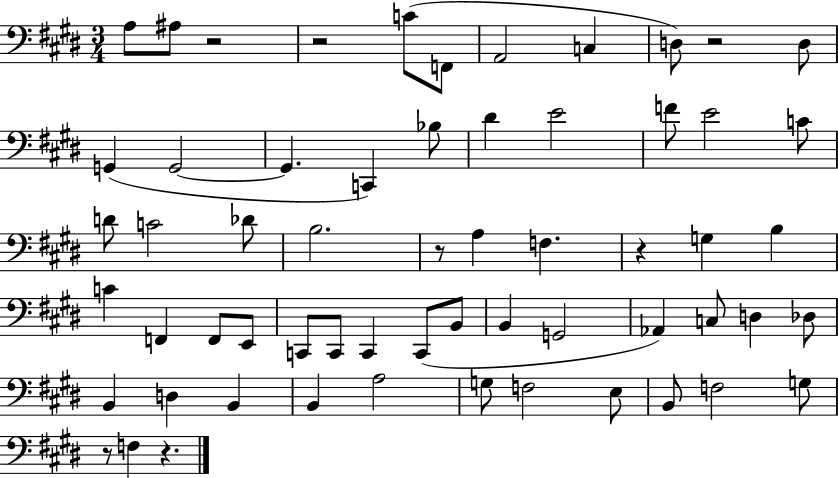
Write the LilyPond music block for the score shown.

{
  \clef bass
  \numericTimeSignature
  \time 3/4
  \key e \major
  a8 ais8 r2 | r2 c'8( f,8 | a,2 c4 | d8) r2 d8 | \break g,4( g,2~ | g,4. c,4) bes8 | dis'4 e'2 | f'8 e'2 c'8 | \break d'8 c'2 des'8 | b2. | r8 a4 f4. | r4 g4 b4 | \break c'4 f,4 f,8 e,8 | c,8 c,8 c,4 c,8( b,8 | b,4 g,2 | aes,4) c8 d4 des8 | \break b,4 d4 b,4 | b,4 a2 | g8 f2 e8 | b,8 f2 g8 | \break r8 f4 r4. | \bar "|."
}